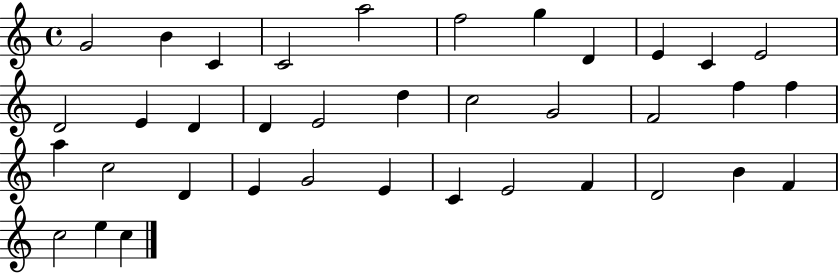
X:1
T:
M:C
L:1/8
K:C
G4 B2 C2 | C4 a4 | f4 g2 D2 | E2 C2 E4 |
D4 E2 D2 | D2 E4 d2 | c4 G4 | F4 f2 f2 |
a2 c4 D2 | E2 G4 E2 | C2 E4 F2 | D4 B2 F2 |
c4 e2 c2 |]